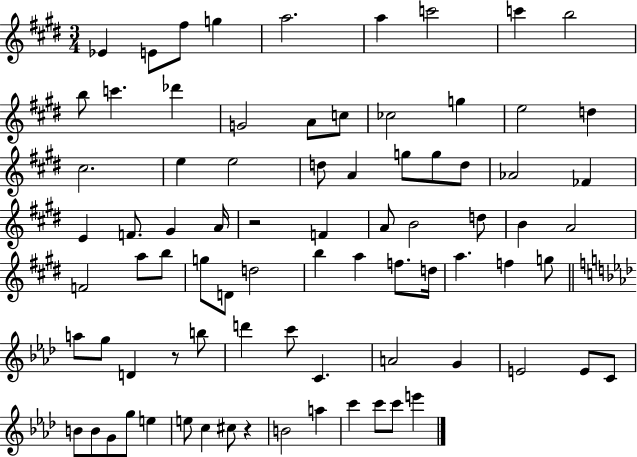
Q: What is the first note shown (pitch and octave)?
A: Eb4